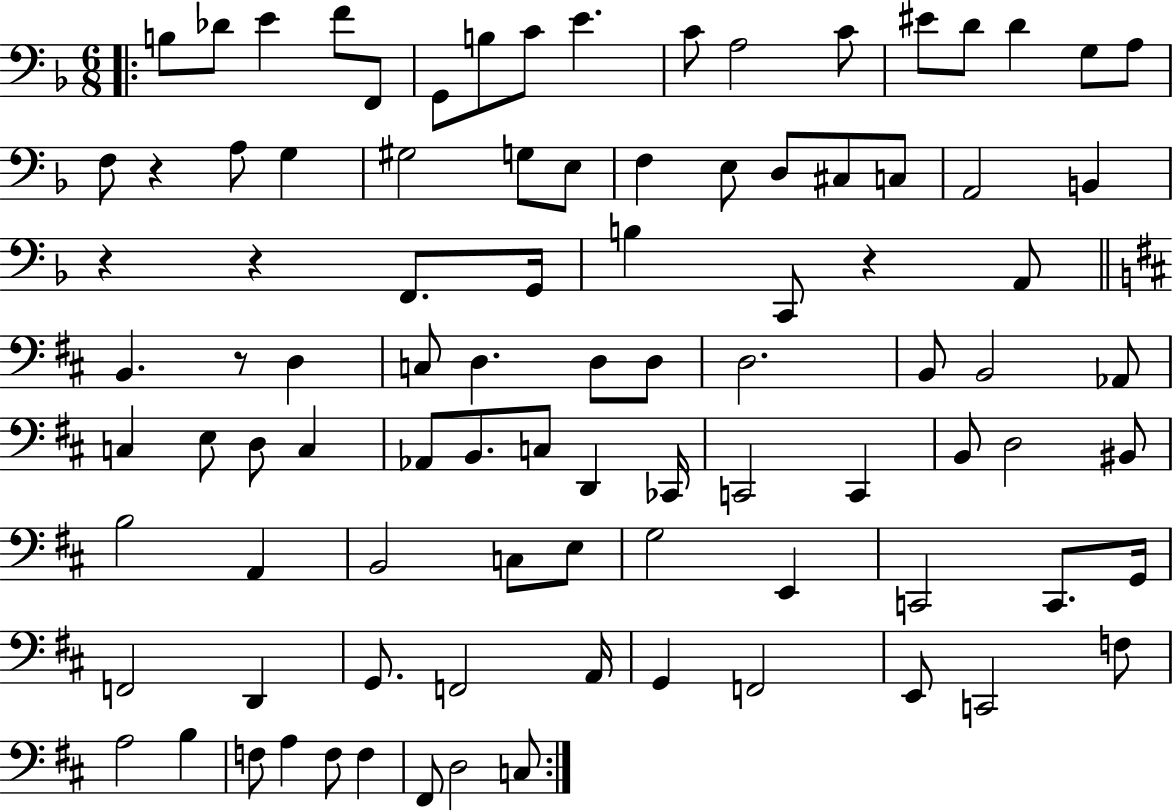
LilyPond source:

{
  \clef bass
  \numericTimeSignature
  \time 6/8
  \key f \major
  \repeat volta 2 { \bar ".|:" b8 des'8 e'4 f'8 f,8 | g,8 b8 c'8 e'4. | c'8 a2 c'8 | eis'8 d'8 d'4 g8 a8 | \break f8 r4 a8 g4 | gis2 g8 e8 | f4 e8 d8 cis8 c8 | a,2 b,4 | \break r4 r4 f,8. g,16 | b4 c,8 r4 a,8 | \bar "||" \break \key b \minor b,4. r8 d4 | c8 d4. d8 d8 | d2. | b,8 b,2 aes,8 | \break c4 e8 d8 c4 | aes,8 b,8. c8 d,4 ces,16 | c,2 c,4 | b,8 d2 bis,8 | \break b2 a,4 | b,2 c8 e8 | g2 e,4 | c,2 c,8. g,16 | \break f,2 d,4 | g,8. f,2 a,16 | g,4 f,2 | e,8 c,2 f8 | \break a2 b4 | f8 a4 f8 f4 | fis,8 d2 c8 | }
}